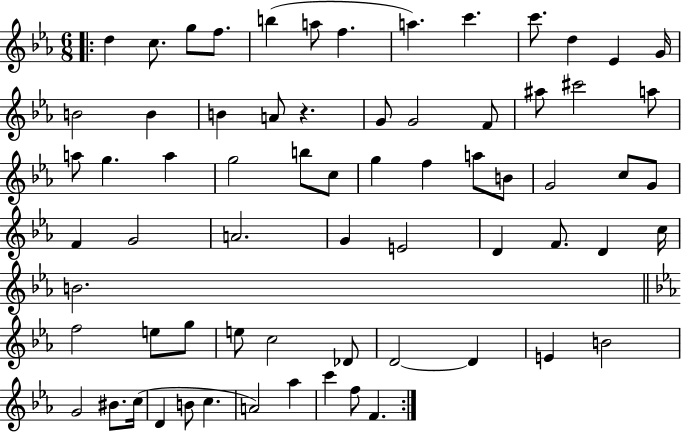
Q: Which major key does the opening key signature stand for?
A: Eb major